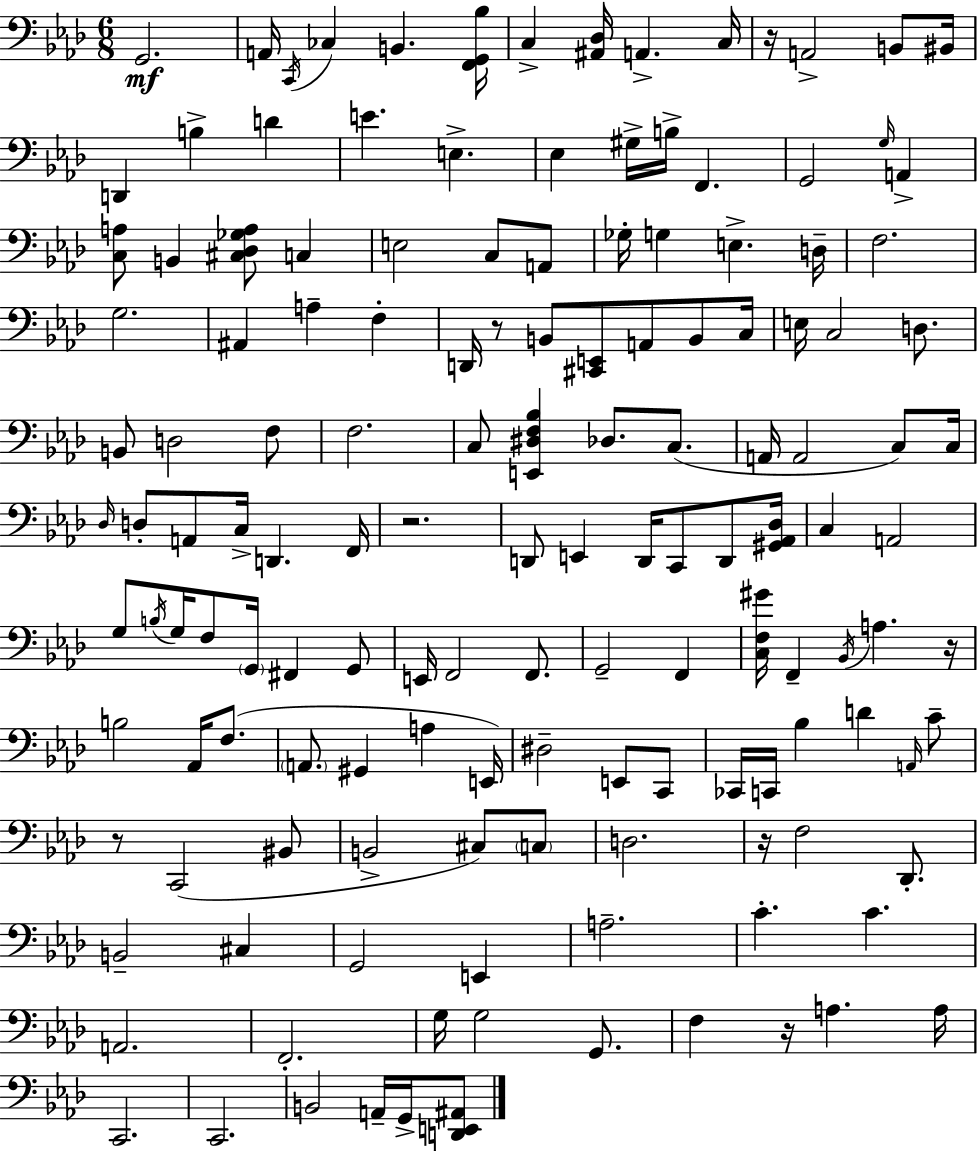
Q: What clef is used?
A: bass